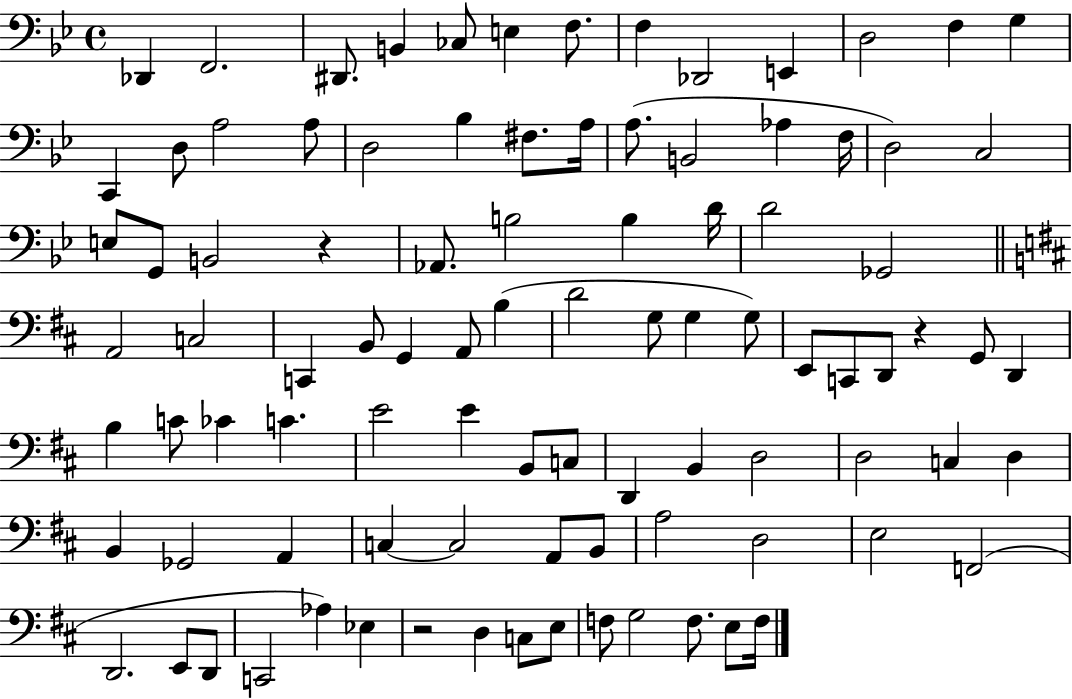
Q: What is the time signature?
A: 4/4